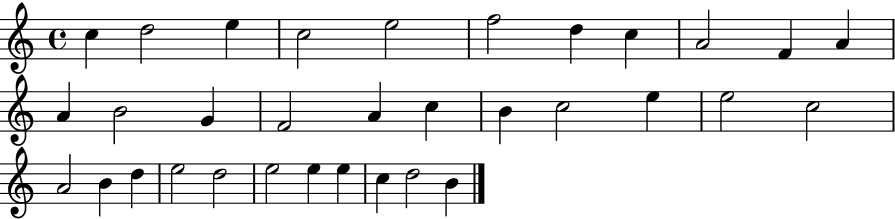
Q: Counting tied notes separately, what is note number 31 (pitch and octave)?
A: C5